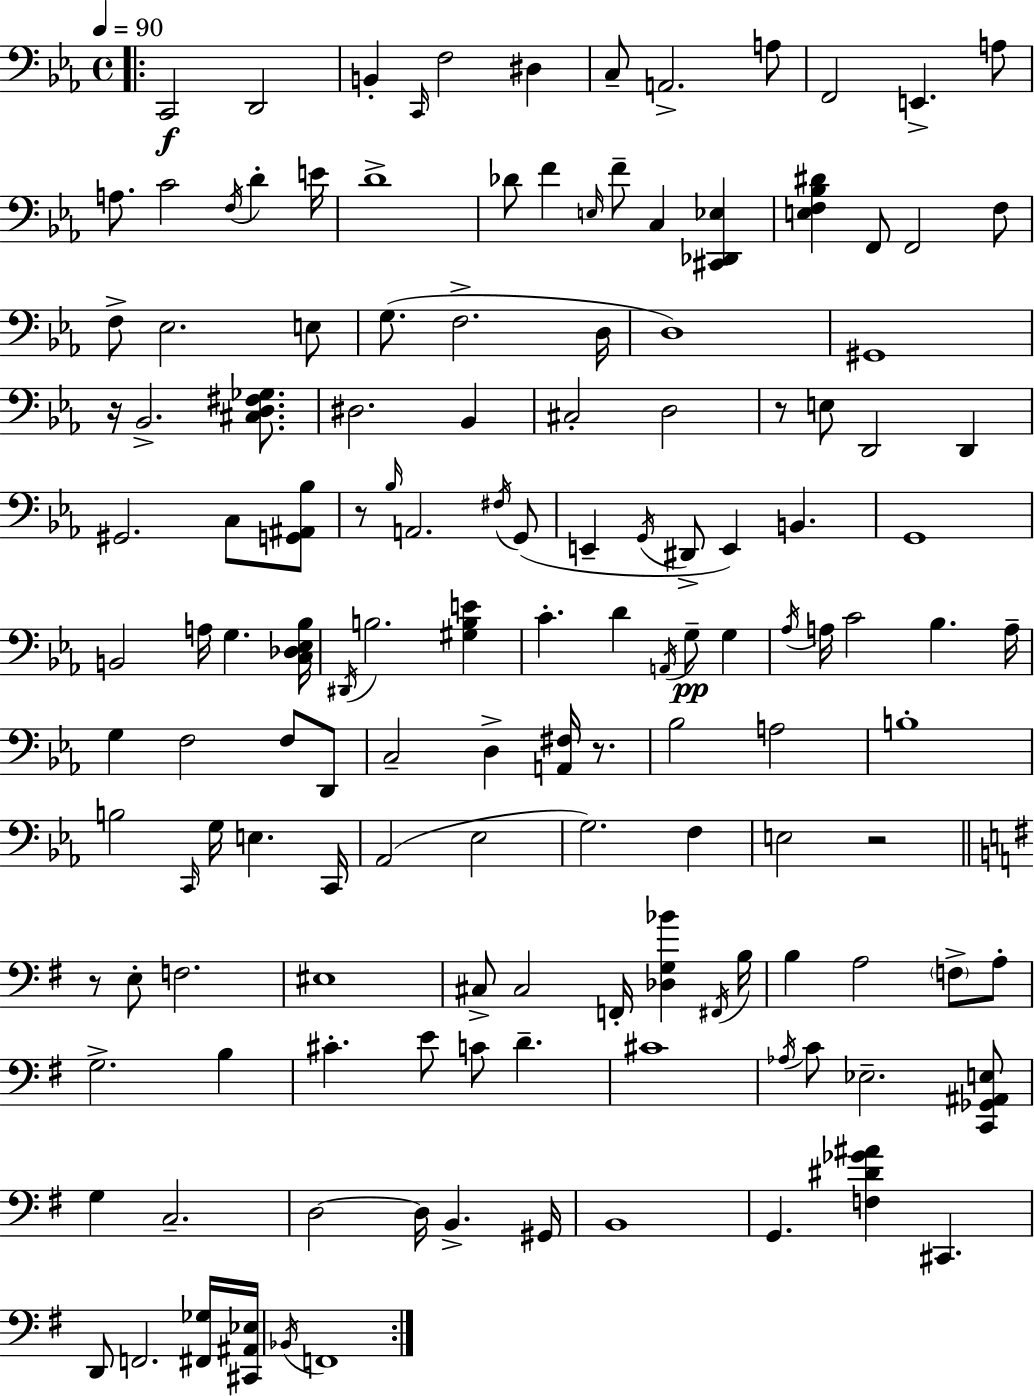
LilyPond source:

{
  \clef bass
  \time 4/4
  \defaultTimeSignature
  \key ees \major
  \tempo 4 = 90
  \repeat volta 2 { \bar ".|:" c,2\f d,2 | b,4-. \grace { c,16 } f2 dis4 | c8-- a,2.-> a8 | f,2 e,4.-> a8 | \break a8. c'2 \acciaccatura { f16 } d'4-. e'16 | d'1-> | des'8 f'4 \grace { e16 } f'8-- c4 <cis, des, ees>4 | <e f bes dis'>4 f,8 f,2 f8 | \break f8-> ees2. e8 | g8.( f2.-> d16 | d1) | gis,1 | \break r16 bes,2.-> <cis d fis ges>8. | dis2. bes,4 | cis2-. d2 | r8 e8 d,2 d,4 | \break gis,2. c8 <g, ais, bes>8 | r8 \grace { bes16 } a,2. \acciaccatura { fis16 } g,8( | e,4-- \acciaccatura { g,16 } dis,8-> e,4) b,4. | g,1 | \break b,2 a16 g4. <c des ees bes>16 | \acciaccatura { dis,16 } b2. <gis b e'>4 | c'4.-. d'4 \acciaccatura { a,16 }\pp g8-- g4 | \acciaccatura { aes16 } a16 c'2 bes4. a16-- | \break g4 f2 f8 d,8 | c2-- d4-> <a, fis>16 r8. | bes2 a2 | b1-. | \break b2 \grace { c,16 } g16 e4. c,16 | aes,2( ees2 | g2.) f4 | e2 r2 | \break \bar "||" \break \key e \minor r8 e8-. f2. | eis1 | cis8-> cis2 f,16-. <des g bes'>4 \acciaccatura { fis,16 } b16 | b4 a2 \parenthesize f8-> a8-. | \break g2.-> b4 | cis'4.-. e'8 c'8 d'4.-- | cis'1 | \acciaccatura { aes16 } c'8 ees2.-- <c, ges, ais, e>8 | \break g4 c2.-- | d2~ d16 b,4.-> gis,16 | b,1 | g,4. <f dis' ges' ais'>4 cis,4. | \break d,8 f,2. <fis, ges>16 <cis, ais, ees>16 | \acciaccatura { bes,16 } f,1 | }
}